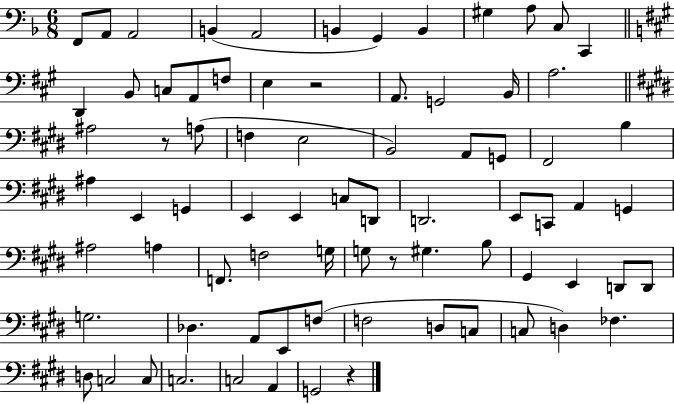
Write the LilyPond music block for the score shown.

{
  \clef bass
  \numericTimeSignature
  \time 6/8
  \key f \major
  f,8 a,8 a,2 | b,4( a,2 | b,4 g,4) b,4 | gis4 a8 c8 c,4 | \break \bar "||" \break \key a \major d,4 b,8 c8 a,8 f8 | e4 r2 | a,8. g,2 b,16 | a2. | \break \bar "||" \break \key e \major ais2 r8 a8( | f4 e2 | b,2) a,8 g,8 | fis,2 b4 | \break ais4 e,4 g,4 | e,4 e,4 c8 d,8 | d,2. | e,8 c,8 a,4 g,4 | \break ais2 a4 | f,8. f2 g16 | g8 r8 gis4. b8 | gis,4 e,4 d,8 d,8 | \break g2. | des4. a,8 e,8 f8( | f2 d8 c8 | c8 d4) fes4. | \break d8 c2 c8 | c2. | c2 a,4 | g,2 r4 | \break \bar "|."
}